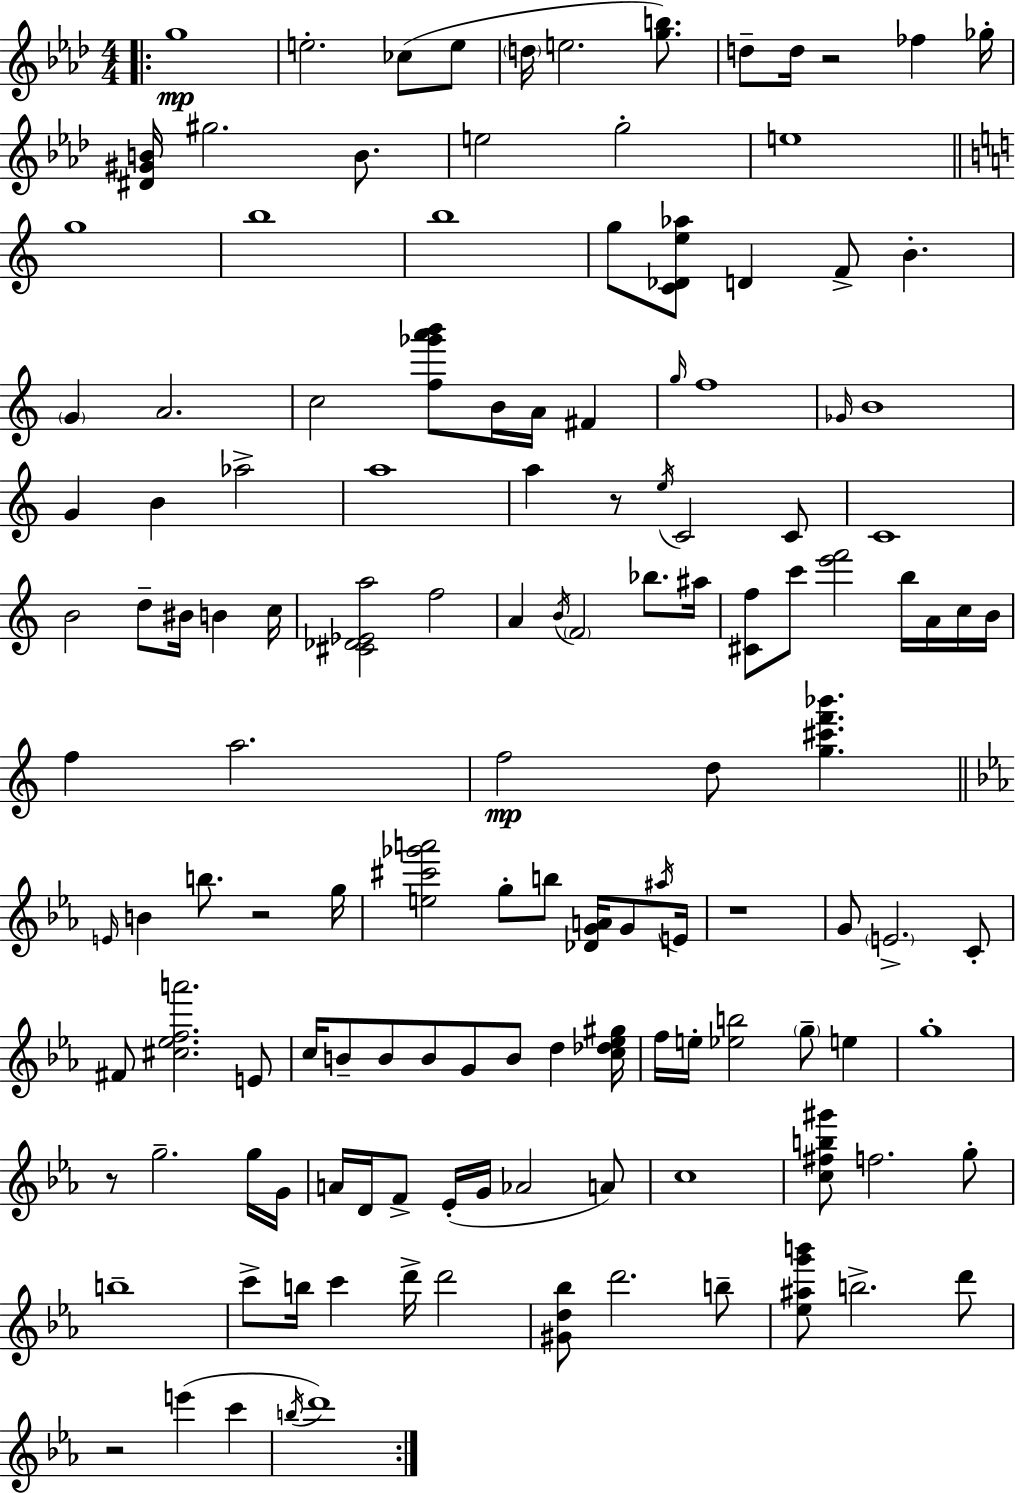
X:1
T:
M:4/4
L:1/8
K:Ab
|: !mp!g8 | .=e6 (_c =e | =d/2 =e6 [g=b]3/2) | !tenuto!=d =d/2 z4 _f2 ._g/2 |
[^D^G=B]/2 ^g6 =B3/2 | =e4 .g4 | =e8 ||
K:C
g8 | b8 | b8 | g [C_De_a] =D2 !accent!F .B3 |
G2 A6 | c4 [f_g'a'b'] B/2 A/2 ^F2 | {g/2} f8 | {_G/2} B8 |
G2 B2 !accent!_a4 | a8 | a2 z {/e/2} C4 C | C8 |
B4 !tenuto!d ^B/2 =B2 c/2 | [^C_D_Ea]4 f4 | A2 {/B/2} F4 _b3/2 ^a/2 | [^Cf] =c' [e'f']4 b/2 A/2 =c/2 B/2 |
f2 a6 | !mp!f4 d [g^c'f'_b']3 ||
K:Eb
{=E/2} =B2 =b3/2 z4 g/2 | [=e^c'_g'=a']4 .=g =b [_D=G=A]/2 =G {/^a/2} =E/2 | z8 | G !accent!=E6 .C |
^F [^ce=f=a']6 =E | c/2 !tenuto!=B =B =B G =B d2 [c_de^g]/2 | f/2 .=e/2 [_e=b]4 !tenuto!g =e2 | .g8 |
z !tenuto!g6 g/2 G/2 | =A/2 D/2 !accent!F (.E/2 G/2 _A4 =A) | c8 | [c^f=b^g'] =f6 .=g |
!tenuto!=b8 | !accent!c' =b/2 c'2 !accent!d'/2 d'4 | [^Gdb] d'6 !tenuto!=b | [e^ag'=b'] !accent!=b6 d' |
z4 (=e'2 c'2 | {/=b/2} d'8) :|